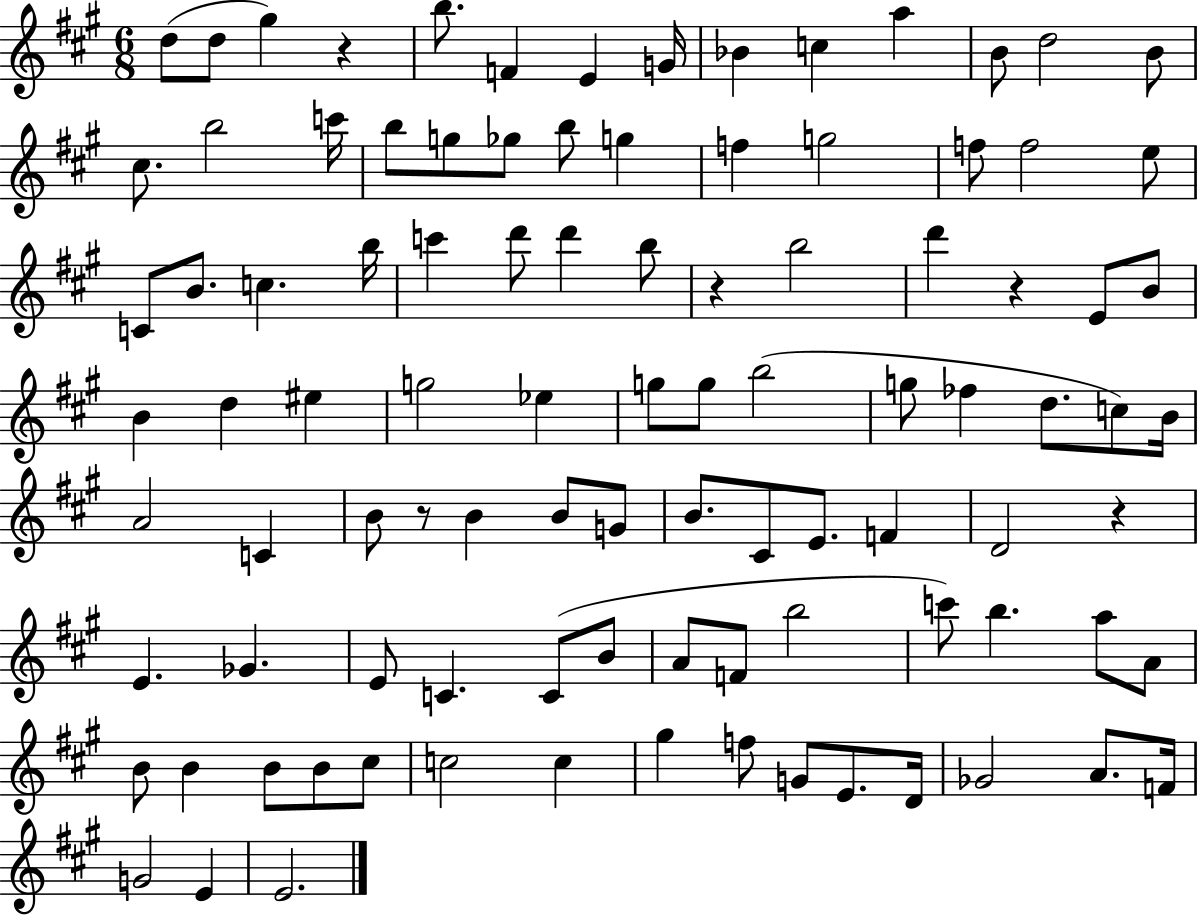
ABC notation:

X:1
T:
M:6/8
L:1/8
K:A
(d d g2) z2 | b3/2 =F2 E2 =G/2 | _B2 =c2 a2 | B d4 B |
c3/2 b4 =c'/2 | b =g _g b =g2 | =f2 =g4 | =f =f4 e |
=C B3/2 =c3 b/2 | =c'2 d' d'2 b | z2 b4 | d'2 z2 E B |
B2 d2 ^e2 | =g4 _e2 | =g =g (b4 | =g _f2 d3/2 =c) B/2 |
A4 =C2 | B z B2 B =G | B3/2 C E3/2 =F2 | D4 z2 |
E3 _G3 | E =C3 (=C B | A =F b4 | =c') b3 a A |
B B2 B B c | =c4 =c2 | g2 =f =G E3/2 D/2 | _G4 A3/2 =F/2 |
=G4 E2 | E6 |]